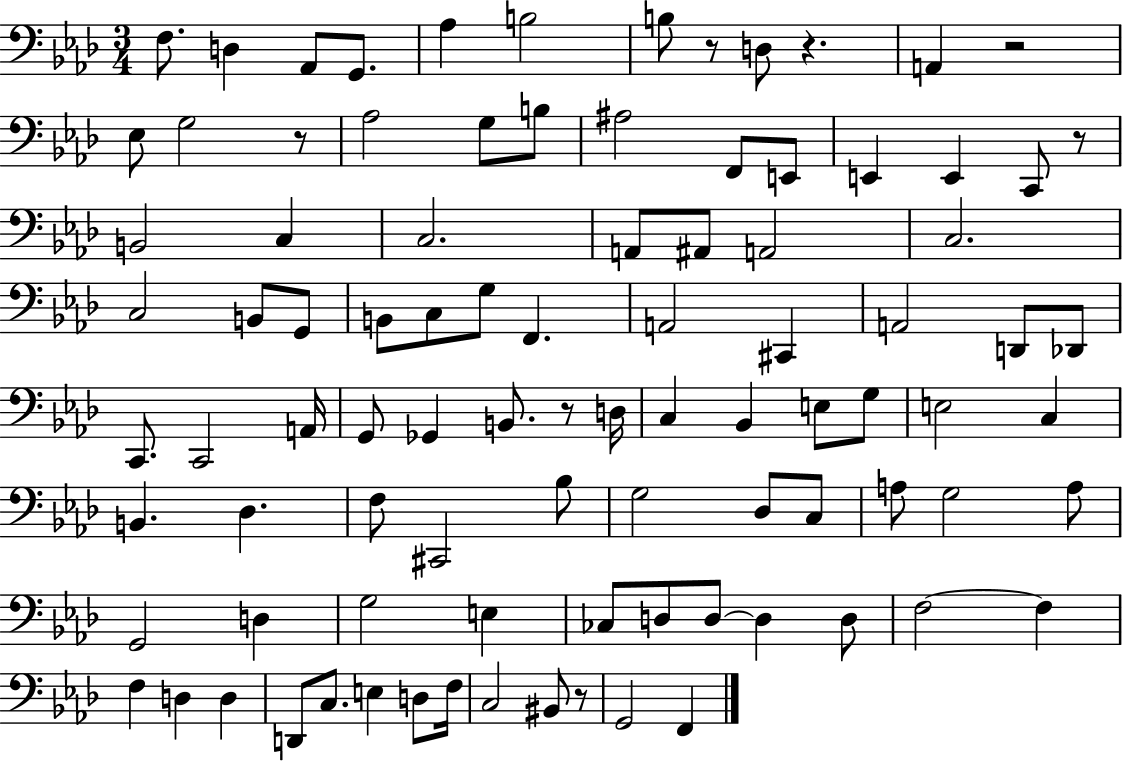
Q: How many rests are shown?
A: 7